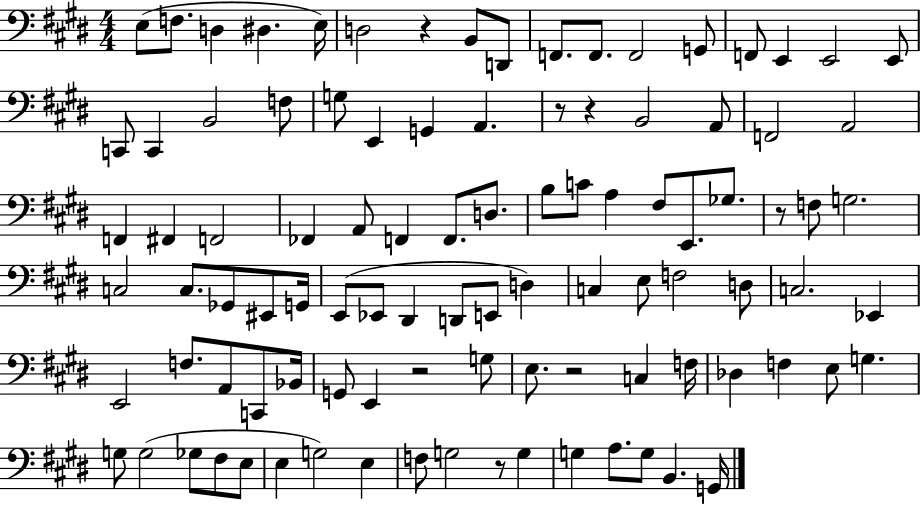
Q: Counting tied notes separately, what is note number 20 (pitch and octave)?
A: F3